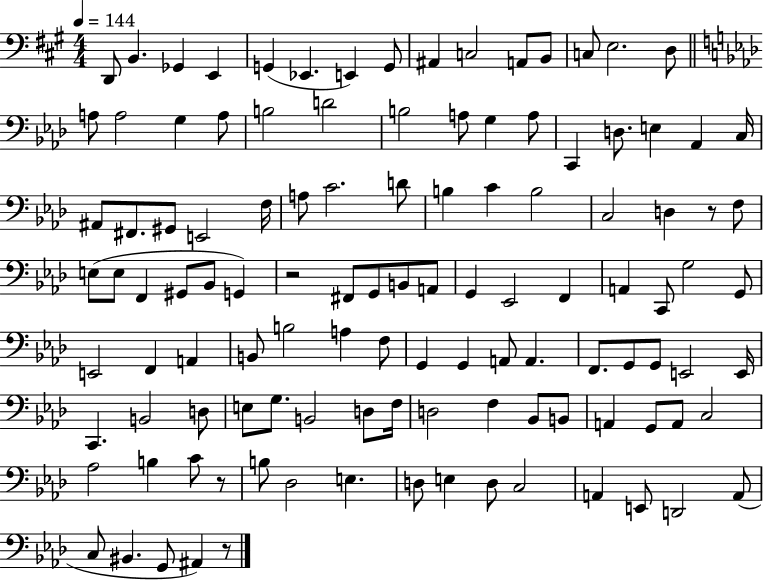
D2/e B2/q. Gb2/q E2/q G2/q Eb2/q. E2/q G2/e A#2/q C3/h A2/e B2/e C3/e E3/h. D3/e A3/e A3/h G3/q A3/e B3/h D4/h B3/h A3/e G3/q A3/e C2/q D3/e. E3/q Ab2/q C3/s A#2/e F#2/e. G#2/e E2/h F3/s A3/e C4/h. D4/e B3/q C4/q B3/h C3/h D3/q R/e F3/e E3/e E3/e F2/q G#2/e Bb2/e G2/q R/h F#2/e G2/e B2/e A2/e G2/q Eb2/h F2/q A2/q C2/e G3/h G2/e E2/h F2/q A2/q B2/e B3/h A3/q F3/e G2/q G2/q A2/e A2/q. F2/e. G2/e G2/e E2/h E2/s C2/q. B2/h D3/e E3/e G3/e. B2/h D3/e F3/s D3/h F3/q Bb2/e B2/e A2/q G2/e A2/e C3/h Ab3/h B3/q C4/e R/e B3/e Db3/h E3/q. D3/e E3/q D3/e C3/h A2/q E2/e D2/h A2/e C3/e B#2/q. G2/e A#2/q R/e